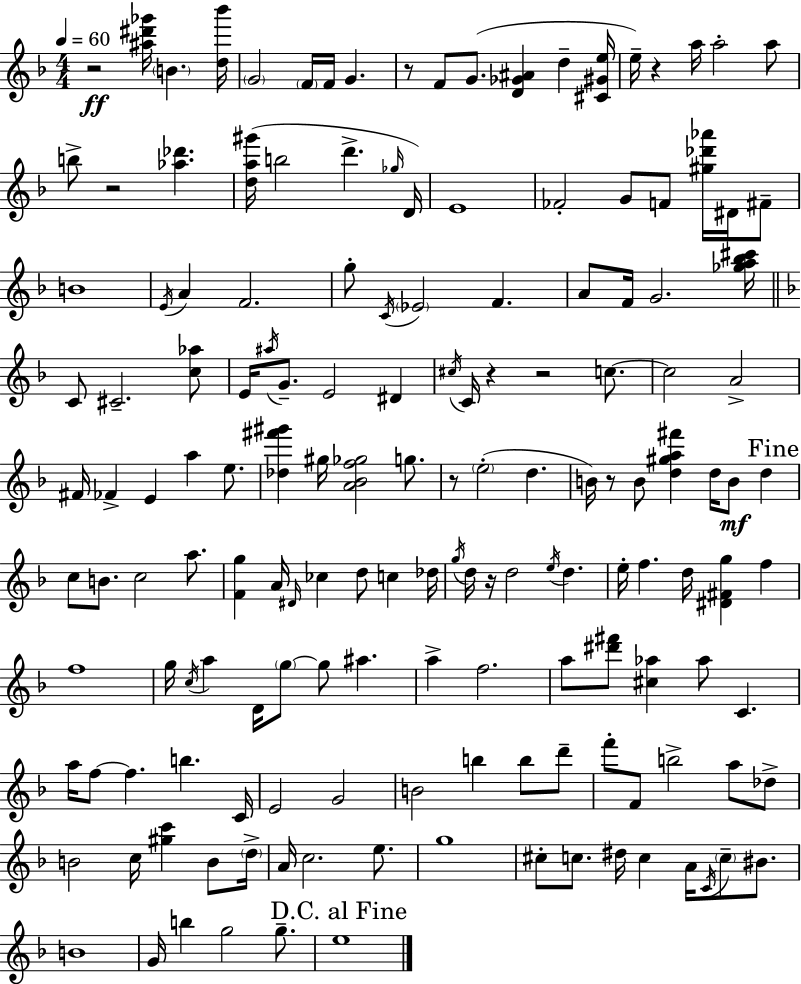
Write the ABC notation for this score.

X:1
T:
M:4/4
L:1/8
Q:1/4=60
K:F
!ff!z4 [^a^d'_g']/2 =B3 [=d_b']/2 | G4 F/2 F/2 G3 | z F (G3/2 [D_G^A]2 !tenuto!d2 [^C^Ge]/2 | !tenuto!e/2) z2 a/2 .a4 a |
!accent!=b z4 [_a_d']3 | ([da^g']/2 =b4 !accent!d'3 {_g/2} D/2) | E8 | ._F4 G =F [^g_d'_a']/2 ^D/2 !tenuto!^F |
=B8 | {/E/2} A2 F6 | .g {/C/2} _E4 F3 | A F/2 G6 [_gab^c']/2 ||
K:Dm
C !tenuto!^C6 [=c_a] | E/2 {/^a/2} !tenuto!G3/2 E4 ^D2 | {/^c/2} =C/2 z2 z4 =c3/2- | c4 !accent!A4 |
^F/2 !accent!_F2 E2 a2 e3/2 | [_d^f'^g']2 ^g/2 [AB=f_g]4 =g3/2 | z (.e4 d3 | =B/2) z =B [d^ga^f']2 d/2 !mf!=B d2 "^Fine"|
c =B3/2 c4 a3/2 | [Fg]2 A/2 {^D/2} _c2 =d =c2 _d/2 | {/g/2} d/2 z/2 d4 {/e/2} d3 | .e/2 f3 d/2 [^D^Fg]2 =f2 |
f8 | g/2 {/c/2} a2 D/2 g- g ^a3 | !accent!a2 f6 | a [^d'^f'] [^c_a]2 _a =C3 |
a/2 f- f3 =b3 C/2 | E4 G4 | =B4 =b2 =b !tenuto!d' | .f' F !accent!=b4 a !accent!_d |
=B4 c/2 [^gc']2 =B !accent!d/2 | A/2 c6 e3/2 | g8 | .^c =c3/2 ^d/2 =c2 A/2 {/=C/2} !tenuto!=c ^B3/2 |
=B8 | G/2 =b2 g4 !tenuto!g3/2 | e8 "^D.C. al Fine"|]